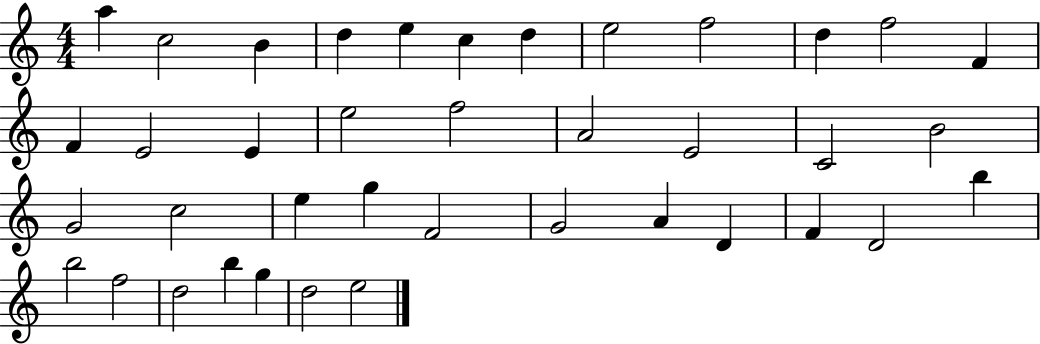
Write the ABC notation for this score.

X:1
T:
M:4/4
L:1/8
K:C
a2 c4 B2 | d2 e2 c2 d2 | e4 f4 | d2 f4 F2 |
F2 E4 E2 | e4 f4 | A4 E4 | C4 B4 |
G4 c4 | e2 g2 F4 | G4 A2 D2 | F2 D4 b2 |
b4 f4 | d4 b2 g2 | d4 e4 |]